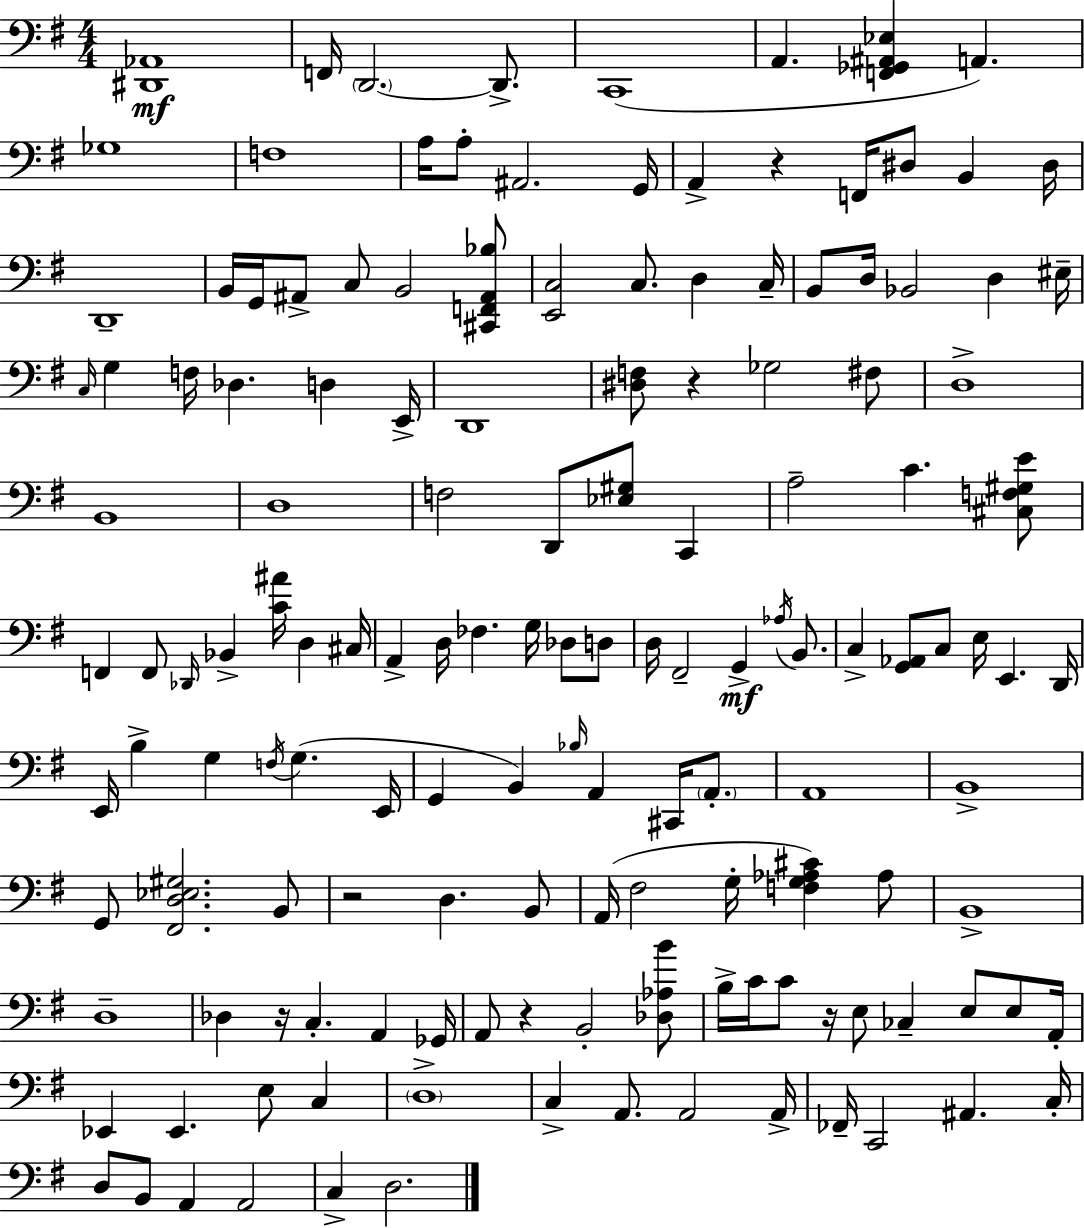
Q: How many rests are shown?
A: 6